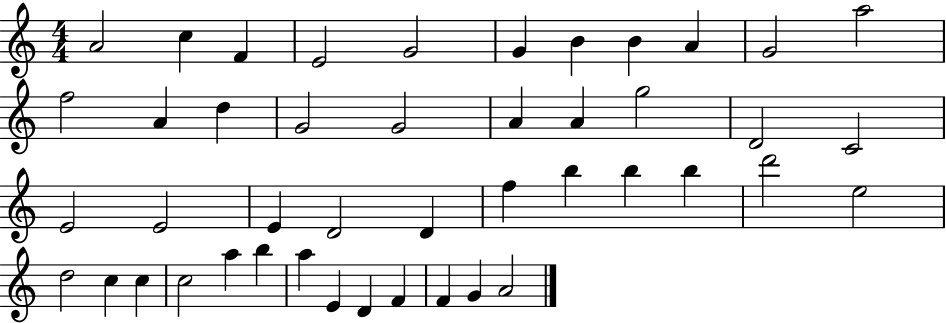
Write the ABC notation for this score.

X:1
T:
M:4/4
L:1/8
K:C
A4 c2 F2 | E4 G4 | G2 B2 B2 A2 | G4 a4 |
f4 A2 d2 | G4 G4 | A2 A2 g4 | D4 C4 |
E4 E4 | E2 D4 D2 | f2 b2 b2 b2 | d'4 e4 |
d4 c2 c2 | c4 a2 b2 | a2 E2 D2 F2 | F2 G2 A4 |]